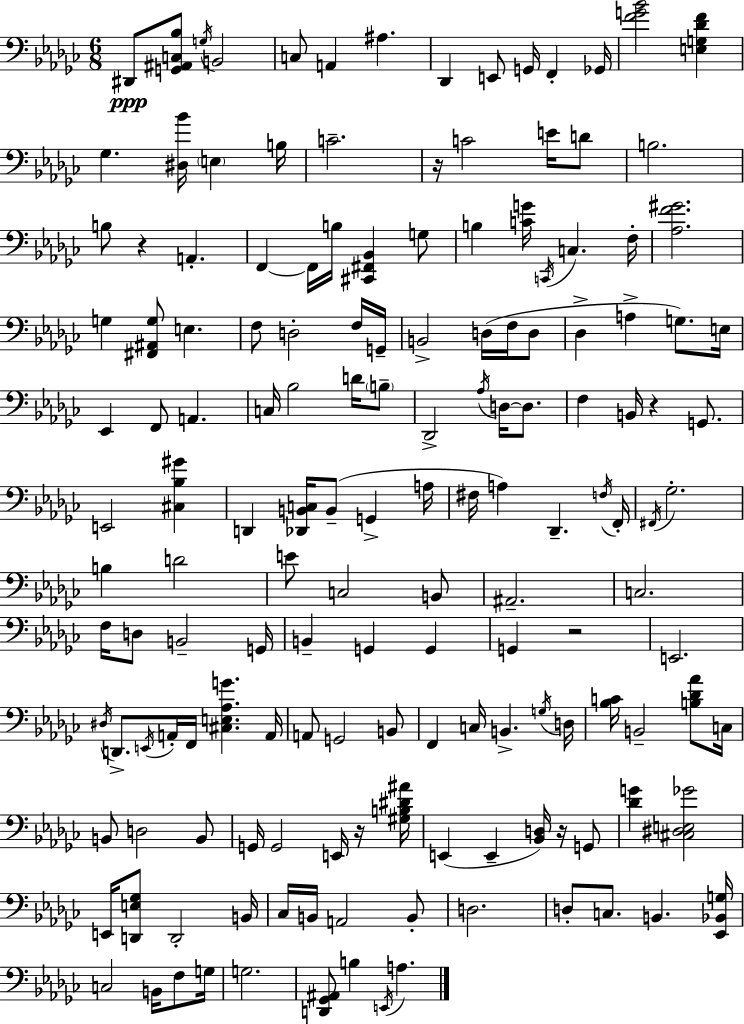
X:1
T:
M:6/8
L:1/8
K:Ebm clef=bass
!ppp!^D,, [=G,,^A,,=C,B,] {/=G,/2} =B,,4 | =C, =A,,2 ^A,3 | D,,2 =E,, =G,,/2 .F,,2 _G,,/2 | [F=GB]4 [=E,=G,DF]2 |
G,3 [^D,B]/2 =E,2 =B,/2 | !tenuto!=C6 | z/2 =C4 =E/2 =D | =B,6 |
=B, z2 .=A,,3 | F,,2- F,,/2 =B,/2 [^C,,^F,,_B,,]2 =G, | =B,2 [=C=G]/2 {/=C,,/2} =C,3 .F,/2 | [A,F^G]6 |
=G,2 [^F,,^A,,=G,] =E,3 | F, .=D,4 F,/2 !tenuto!=G,,/2 | !accent!=B,,4 (=D,/2 F,/2 =D, | !accent!D,2 !accent!=A,2 =G,3/2) =E,/2 |
E,,2 F,, =A,,3 | =C,/2 B,4 =D/2 !tenuto!=B, | !accent!D,,4 {/A,/2} =D,/2- =D,3/2 | F,2 =B,,/2 z2 =G,,3/2 |
=E,,4 [^C,B,^G]2 | =D,,2 [_D,,=B,,=C,]/2 (!tenuto!=B,, !accent!=G,,2 =A,/2 | ^F,/2 =A,2) !tenuto!D,,3 {/=F,/2} .=F,,/2 | {/^F,,/2} .G,6 |
=B,2 =D4 | =E =C,4 =B,, | !tenuto!^A,,6 | =C,6 |
F,/2 =D, !tenuto!=B,,4 =G,,/2 | !tenuto!=B,,2 =G,,2 =G,,2 | =G,,2 z4 | =E,,6 |
{/^D,/2} !accent!=D,,3/2 {/=E,,/2} .=A,,/2 F,,/2 [^C,=E,_A,=G]3 =A,,/2 | =A,, =G,,4 =B,, | F,,2 =C,/2 !accent!=B,,3 {/=G,/2} =D,/2 | [B,=C]/2 !tenuto!=B,,4 [=B,DA] =C,/2 |
=B,, =D,4 =B,, | =G,,/2 =G,,4 =E,,/2 z/2 [^G,=B,^D^A]/2 | (=E,,2 !tenuto!=E,,2 [B,,=D,]/2) z/2 =G,, | [D=G]2 [^C,^D,=E,_G]4 |
=E,,/2 [=D,,=E,G,] .=D,,4 =B,,/2 | C,/2 =B,,/2 =A,,4 .=B,, | =D,6 | .=D, =C,3/2 =B,,3 [E,,_B,,=G,]/2 |
=C,4 =B,,/2 F, =G,/2 | =G,6 | [=D,,G,,^A,,] =B,2 {/=E,,/2} =A,3 |]